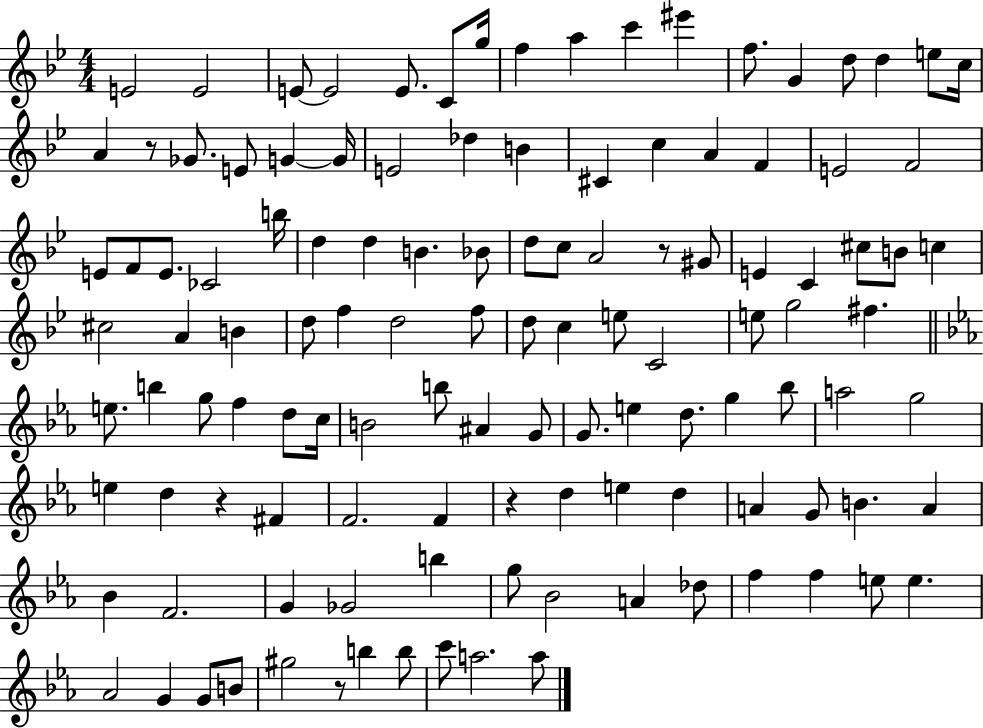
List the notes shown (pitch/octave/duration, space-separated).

E4/h E4/h E4/e E4/h E4/e. C4/e G5/s F5/q A5/q C6/q E#6/q F5/e. G4/q D5/e D5/q E5/e C5/s A4/q R/e Gb4/e. E4/e G4/q G4/s E4/h Db5/q B4/q C#4/q C5/q A4/q F4/q E4/h F4/h E4/e F4/e E4/e. Cb4/h B5/s D5/q D5/q B4/q. Bb4/e D5/e C5/e A4/h R/e G#4/e E4/q C4/q C#5/e B4/e C5/q C#5/h A4/q B4/q D5/e F5/q D5/h F5/e D5/e C5/q E5/e C4/h E5/e G5/h F#5/q. E5/e. B5/q G5/e F5/q D5/e C5/s B4/h B5/e A#4/q G4/e G4/e. E5/q D5/e. G5/q Bb5/e A5/h G5/h E5/q D5/q R/q F#4/q F4/h. F4/q R/q D5/q E5/q D5/q A4/q G4/e B4/q. A4/q Bb4/q F4/h. G4/q Gb4/h B5/q G5/e Bb4/h A4/q Db5/e F5/q F5/q E5/e E5/q. Ab4/h G4/q G4/e B4/e G#5/h R/e B5/q B5/e C6/e A5/h. A5/e